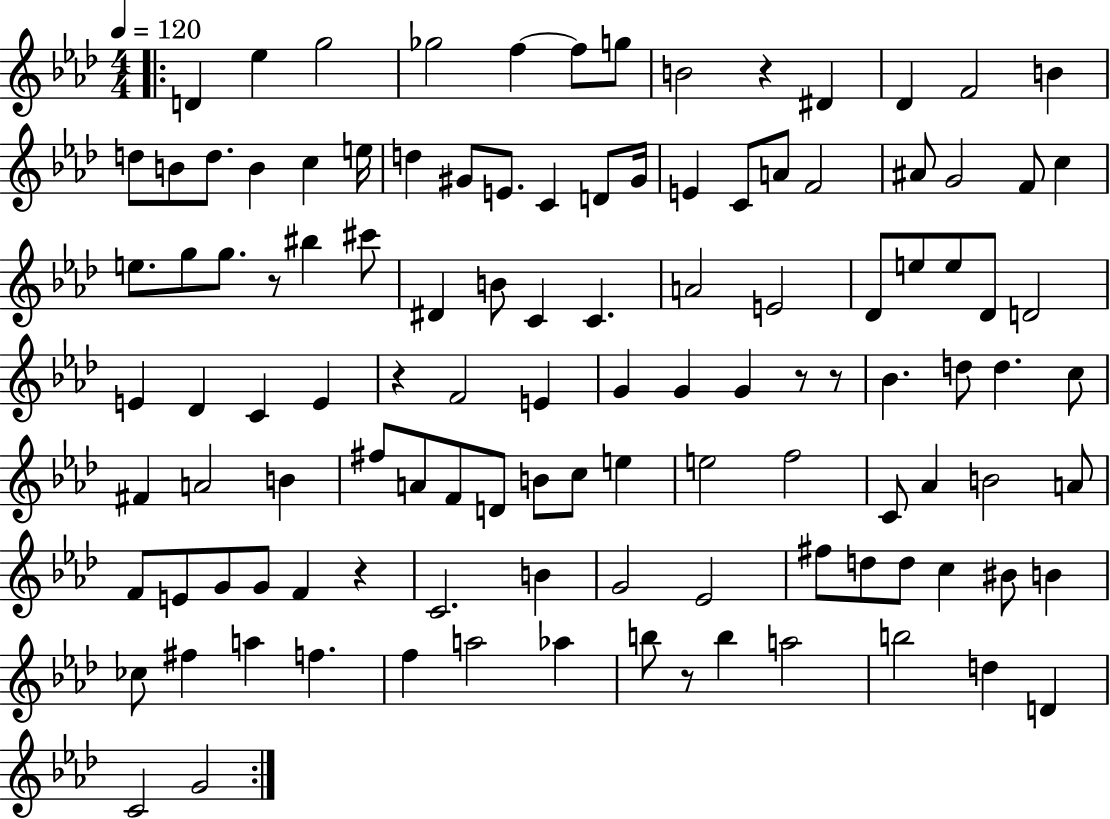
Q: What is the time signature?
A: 4/4